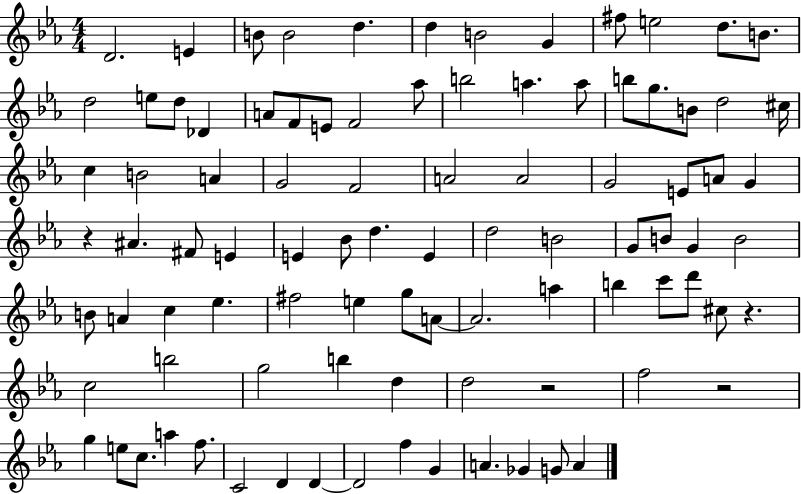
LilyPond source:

{
  \clef treble
  \numericTimeSignature
  \time 4/4
  \key ees \major
  d'2. e'4 | b'8 b'2 d''4. | d''4 b'2 g'4 | fis''8 e''2 d''8. b'8. | \break d''2 e''8 d''8 des'4 | a'8 f'8 e'8 f'2 aes''8 | b''2 a''4. a''8 | b''8 g''8. b'8 d''2 cis''16 | \break c''4 b'2 a'4 | g'2 f'2 | a'2 a'2 | g'2 e'8 a'8 g'4 | \break r4 ais'4. fis'8 e'4 | e'4 bes'8 d''4. e'4 | d''2 b'2 | g'8 b'8 g'4 b'2 | \break b'8 a'4 c''4 ees''4. | fis''2 e''4 g''8 a'8~ | a'2. a''4 | b''4 c'''8 d'''8 cis''8 r4. | \break c''2 b''2 | g''2 b''4 d''4 | d''2 r2 | f''2 r2 | \break g''4 e''8 c''8. a''4 f''8. | c'2 d'4 d'4~ | d'2 f''4 g'4 | a'4. ges'4 g'8 a'4 | \break \bar "|."
}